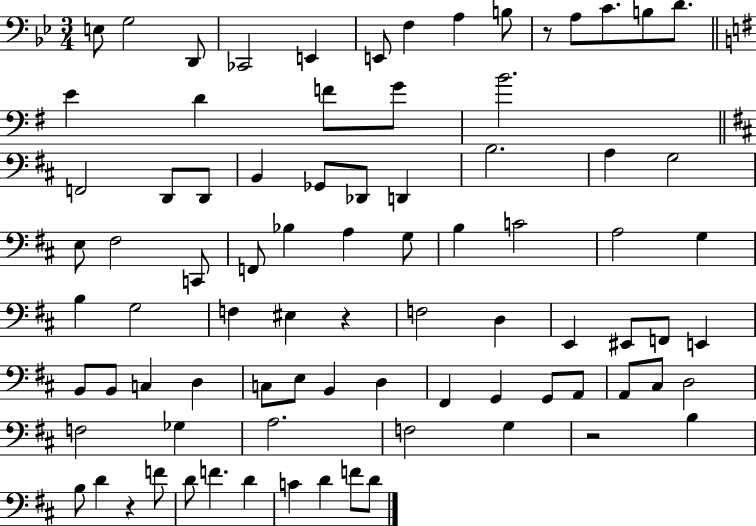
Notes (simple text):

E3/e G3/h D2/e Cb2/h E2/q E2/e F3/q A3/q B3/e R/e A3/e C4/e. B3/e D4/e. E4/q D4/q F4/e G4/e B4/h. F2/h D2/e D2/e B2/q Gb2/e Db2/e D2/q B3/h. A3/q G3/h E3/e F#3/h C2/e F2/e Bb3/q A3/q G3/e B3/q C4/h A3/h G3/q B3/q G3/h F3/q E#3/q R/q F3/h D3/q E2/q E#2/e F2/e E2/q B2/e B2/e C3/q D3/q C3/e E3/e B2/q D3/q F#2/q G2/q G2/e A2/e A2/e C#3/e D3/h F3/h Gb3/q A3/h. F3/h G3/q R/h B3/q B3/e D4/q R/q F4/e D4/e F4/q. D4/q C4/q D4/q F4/e D4/e